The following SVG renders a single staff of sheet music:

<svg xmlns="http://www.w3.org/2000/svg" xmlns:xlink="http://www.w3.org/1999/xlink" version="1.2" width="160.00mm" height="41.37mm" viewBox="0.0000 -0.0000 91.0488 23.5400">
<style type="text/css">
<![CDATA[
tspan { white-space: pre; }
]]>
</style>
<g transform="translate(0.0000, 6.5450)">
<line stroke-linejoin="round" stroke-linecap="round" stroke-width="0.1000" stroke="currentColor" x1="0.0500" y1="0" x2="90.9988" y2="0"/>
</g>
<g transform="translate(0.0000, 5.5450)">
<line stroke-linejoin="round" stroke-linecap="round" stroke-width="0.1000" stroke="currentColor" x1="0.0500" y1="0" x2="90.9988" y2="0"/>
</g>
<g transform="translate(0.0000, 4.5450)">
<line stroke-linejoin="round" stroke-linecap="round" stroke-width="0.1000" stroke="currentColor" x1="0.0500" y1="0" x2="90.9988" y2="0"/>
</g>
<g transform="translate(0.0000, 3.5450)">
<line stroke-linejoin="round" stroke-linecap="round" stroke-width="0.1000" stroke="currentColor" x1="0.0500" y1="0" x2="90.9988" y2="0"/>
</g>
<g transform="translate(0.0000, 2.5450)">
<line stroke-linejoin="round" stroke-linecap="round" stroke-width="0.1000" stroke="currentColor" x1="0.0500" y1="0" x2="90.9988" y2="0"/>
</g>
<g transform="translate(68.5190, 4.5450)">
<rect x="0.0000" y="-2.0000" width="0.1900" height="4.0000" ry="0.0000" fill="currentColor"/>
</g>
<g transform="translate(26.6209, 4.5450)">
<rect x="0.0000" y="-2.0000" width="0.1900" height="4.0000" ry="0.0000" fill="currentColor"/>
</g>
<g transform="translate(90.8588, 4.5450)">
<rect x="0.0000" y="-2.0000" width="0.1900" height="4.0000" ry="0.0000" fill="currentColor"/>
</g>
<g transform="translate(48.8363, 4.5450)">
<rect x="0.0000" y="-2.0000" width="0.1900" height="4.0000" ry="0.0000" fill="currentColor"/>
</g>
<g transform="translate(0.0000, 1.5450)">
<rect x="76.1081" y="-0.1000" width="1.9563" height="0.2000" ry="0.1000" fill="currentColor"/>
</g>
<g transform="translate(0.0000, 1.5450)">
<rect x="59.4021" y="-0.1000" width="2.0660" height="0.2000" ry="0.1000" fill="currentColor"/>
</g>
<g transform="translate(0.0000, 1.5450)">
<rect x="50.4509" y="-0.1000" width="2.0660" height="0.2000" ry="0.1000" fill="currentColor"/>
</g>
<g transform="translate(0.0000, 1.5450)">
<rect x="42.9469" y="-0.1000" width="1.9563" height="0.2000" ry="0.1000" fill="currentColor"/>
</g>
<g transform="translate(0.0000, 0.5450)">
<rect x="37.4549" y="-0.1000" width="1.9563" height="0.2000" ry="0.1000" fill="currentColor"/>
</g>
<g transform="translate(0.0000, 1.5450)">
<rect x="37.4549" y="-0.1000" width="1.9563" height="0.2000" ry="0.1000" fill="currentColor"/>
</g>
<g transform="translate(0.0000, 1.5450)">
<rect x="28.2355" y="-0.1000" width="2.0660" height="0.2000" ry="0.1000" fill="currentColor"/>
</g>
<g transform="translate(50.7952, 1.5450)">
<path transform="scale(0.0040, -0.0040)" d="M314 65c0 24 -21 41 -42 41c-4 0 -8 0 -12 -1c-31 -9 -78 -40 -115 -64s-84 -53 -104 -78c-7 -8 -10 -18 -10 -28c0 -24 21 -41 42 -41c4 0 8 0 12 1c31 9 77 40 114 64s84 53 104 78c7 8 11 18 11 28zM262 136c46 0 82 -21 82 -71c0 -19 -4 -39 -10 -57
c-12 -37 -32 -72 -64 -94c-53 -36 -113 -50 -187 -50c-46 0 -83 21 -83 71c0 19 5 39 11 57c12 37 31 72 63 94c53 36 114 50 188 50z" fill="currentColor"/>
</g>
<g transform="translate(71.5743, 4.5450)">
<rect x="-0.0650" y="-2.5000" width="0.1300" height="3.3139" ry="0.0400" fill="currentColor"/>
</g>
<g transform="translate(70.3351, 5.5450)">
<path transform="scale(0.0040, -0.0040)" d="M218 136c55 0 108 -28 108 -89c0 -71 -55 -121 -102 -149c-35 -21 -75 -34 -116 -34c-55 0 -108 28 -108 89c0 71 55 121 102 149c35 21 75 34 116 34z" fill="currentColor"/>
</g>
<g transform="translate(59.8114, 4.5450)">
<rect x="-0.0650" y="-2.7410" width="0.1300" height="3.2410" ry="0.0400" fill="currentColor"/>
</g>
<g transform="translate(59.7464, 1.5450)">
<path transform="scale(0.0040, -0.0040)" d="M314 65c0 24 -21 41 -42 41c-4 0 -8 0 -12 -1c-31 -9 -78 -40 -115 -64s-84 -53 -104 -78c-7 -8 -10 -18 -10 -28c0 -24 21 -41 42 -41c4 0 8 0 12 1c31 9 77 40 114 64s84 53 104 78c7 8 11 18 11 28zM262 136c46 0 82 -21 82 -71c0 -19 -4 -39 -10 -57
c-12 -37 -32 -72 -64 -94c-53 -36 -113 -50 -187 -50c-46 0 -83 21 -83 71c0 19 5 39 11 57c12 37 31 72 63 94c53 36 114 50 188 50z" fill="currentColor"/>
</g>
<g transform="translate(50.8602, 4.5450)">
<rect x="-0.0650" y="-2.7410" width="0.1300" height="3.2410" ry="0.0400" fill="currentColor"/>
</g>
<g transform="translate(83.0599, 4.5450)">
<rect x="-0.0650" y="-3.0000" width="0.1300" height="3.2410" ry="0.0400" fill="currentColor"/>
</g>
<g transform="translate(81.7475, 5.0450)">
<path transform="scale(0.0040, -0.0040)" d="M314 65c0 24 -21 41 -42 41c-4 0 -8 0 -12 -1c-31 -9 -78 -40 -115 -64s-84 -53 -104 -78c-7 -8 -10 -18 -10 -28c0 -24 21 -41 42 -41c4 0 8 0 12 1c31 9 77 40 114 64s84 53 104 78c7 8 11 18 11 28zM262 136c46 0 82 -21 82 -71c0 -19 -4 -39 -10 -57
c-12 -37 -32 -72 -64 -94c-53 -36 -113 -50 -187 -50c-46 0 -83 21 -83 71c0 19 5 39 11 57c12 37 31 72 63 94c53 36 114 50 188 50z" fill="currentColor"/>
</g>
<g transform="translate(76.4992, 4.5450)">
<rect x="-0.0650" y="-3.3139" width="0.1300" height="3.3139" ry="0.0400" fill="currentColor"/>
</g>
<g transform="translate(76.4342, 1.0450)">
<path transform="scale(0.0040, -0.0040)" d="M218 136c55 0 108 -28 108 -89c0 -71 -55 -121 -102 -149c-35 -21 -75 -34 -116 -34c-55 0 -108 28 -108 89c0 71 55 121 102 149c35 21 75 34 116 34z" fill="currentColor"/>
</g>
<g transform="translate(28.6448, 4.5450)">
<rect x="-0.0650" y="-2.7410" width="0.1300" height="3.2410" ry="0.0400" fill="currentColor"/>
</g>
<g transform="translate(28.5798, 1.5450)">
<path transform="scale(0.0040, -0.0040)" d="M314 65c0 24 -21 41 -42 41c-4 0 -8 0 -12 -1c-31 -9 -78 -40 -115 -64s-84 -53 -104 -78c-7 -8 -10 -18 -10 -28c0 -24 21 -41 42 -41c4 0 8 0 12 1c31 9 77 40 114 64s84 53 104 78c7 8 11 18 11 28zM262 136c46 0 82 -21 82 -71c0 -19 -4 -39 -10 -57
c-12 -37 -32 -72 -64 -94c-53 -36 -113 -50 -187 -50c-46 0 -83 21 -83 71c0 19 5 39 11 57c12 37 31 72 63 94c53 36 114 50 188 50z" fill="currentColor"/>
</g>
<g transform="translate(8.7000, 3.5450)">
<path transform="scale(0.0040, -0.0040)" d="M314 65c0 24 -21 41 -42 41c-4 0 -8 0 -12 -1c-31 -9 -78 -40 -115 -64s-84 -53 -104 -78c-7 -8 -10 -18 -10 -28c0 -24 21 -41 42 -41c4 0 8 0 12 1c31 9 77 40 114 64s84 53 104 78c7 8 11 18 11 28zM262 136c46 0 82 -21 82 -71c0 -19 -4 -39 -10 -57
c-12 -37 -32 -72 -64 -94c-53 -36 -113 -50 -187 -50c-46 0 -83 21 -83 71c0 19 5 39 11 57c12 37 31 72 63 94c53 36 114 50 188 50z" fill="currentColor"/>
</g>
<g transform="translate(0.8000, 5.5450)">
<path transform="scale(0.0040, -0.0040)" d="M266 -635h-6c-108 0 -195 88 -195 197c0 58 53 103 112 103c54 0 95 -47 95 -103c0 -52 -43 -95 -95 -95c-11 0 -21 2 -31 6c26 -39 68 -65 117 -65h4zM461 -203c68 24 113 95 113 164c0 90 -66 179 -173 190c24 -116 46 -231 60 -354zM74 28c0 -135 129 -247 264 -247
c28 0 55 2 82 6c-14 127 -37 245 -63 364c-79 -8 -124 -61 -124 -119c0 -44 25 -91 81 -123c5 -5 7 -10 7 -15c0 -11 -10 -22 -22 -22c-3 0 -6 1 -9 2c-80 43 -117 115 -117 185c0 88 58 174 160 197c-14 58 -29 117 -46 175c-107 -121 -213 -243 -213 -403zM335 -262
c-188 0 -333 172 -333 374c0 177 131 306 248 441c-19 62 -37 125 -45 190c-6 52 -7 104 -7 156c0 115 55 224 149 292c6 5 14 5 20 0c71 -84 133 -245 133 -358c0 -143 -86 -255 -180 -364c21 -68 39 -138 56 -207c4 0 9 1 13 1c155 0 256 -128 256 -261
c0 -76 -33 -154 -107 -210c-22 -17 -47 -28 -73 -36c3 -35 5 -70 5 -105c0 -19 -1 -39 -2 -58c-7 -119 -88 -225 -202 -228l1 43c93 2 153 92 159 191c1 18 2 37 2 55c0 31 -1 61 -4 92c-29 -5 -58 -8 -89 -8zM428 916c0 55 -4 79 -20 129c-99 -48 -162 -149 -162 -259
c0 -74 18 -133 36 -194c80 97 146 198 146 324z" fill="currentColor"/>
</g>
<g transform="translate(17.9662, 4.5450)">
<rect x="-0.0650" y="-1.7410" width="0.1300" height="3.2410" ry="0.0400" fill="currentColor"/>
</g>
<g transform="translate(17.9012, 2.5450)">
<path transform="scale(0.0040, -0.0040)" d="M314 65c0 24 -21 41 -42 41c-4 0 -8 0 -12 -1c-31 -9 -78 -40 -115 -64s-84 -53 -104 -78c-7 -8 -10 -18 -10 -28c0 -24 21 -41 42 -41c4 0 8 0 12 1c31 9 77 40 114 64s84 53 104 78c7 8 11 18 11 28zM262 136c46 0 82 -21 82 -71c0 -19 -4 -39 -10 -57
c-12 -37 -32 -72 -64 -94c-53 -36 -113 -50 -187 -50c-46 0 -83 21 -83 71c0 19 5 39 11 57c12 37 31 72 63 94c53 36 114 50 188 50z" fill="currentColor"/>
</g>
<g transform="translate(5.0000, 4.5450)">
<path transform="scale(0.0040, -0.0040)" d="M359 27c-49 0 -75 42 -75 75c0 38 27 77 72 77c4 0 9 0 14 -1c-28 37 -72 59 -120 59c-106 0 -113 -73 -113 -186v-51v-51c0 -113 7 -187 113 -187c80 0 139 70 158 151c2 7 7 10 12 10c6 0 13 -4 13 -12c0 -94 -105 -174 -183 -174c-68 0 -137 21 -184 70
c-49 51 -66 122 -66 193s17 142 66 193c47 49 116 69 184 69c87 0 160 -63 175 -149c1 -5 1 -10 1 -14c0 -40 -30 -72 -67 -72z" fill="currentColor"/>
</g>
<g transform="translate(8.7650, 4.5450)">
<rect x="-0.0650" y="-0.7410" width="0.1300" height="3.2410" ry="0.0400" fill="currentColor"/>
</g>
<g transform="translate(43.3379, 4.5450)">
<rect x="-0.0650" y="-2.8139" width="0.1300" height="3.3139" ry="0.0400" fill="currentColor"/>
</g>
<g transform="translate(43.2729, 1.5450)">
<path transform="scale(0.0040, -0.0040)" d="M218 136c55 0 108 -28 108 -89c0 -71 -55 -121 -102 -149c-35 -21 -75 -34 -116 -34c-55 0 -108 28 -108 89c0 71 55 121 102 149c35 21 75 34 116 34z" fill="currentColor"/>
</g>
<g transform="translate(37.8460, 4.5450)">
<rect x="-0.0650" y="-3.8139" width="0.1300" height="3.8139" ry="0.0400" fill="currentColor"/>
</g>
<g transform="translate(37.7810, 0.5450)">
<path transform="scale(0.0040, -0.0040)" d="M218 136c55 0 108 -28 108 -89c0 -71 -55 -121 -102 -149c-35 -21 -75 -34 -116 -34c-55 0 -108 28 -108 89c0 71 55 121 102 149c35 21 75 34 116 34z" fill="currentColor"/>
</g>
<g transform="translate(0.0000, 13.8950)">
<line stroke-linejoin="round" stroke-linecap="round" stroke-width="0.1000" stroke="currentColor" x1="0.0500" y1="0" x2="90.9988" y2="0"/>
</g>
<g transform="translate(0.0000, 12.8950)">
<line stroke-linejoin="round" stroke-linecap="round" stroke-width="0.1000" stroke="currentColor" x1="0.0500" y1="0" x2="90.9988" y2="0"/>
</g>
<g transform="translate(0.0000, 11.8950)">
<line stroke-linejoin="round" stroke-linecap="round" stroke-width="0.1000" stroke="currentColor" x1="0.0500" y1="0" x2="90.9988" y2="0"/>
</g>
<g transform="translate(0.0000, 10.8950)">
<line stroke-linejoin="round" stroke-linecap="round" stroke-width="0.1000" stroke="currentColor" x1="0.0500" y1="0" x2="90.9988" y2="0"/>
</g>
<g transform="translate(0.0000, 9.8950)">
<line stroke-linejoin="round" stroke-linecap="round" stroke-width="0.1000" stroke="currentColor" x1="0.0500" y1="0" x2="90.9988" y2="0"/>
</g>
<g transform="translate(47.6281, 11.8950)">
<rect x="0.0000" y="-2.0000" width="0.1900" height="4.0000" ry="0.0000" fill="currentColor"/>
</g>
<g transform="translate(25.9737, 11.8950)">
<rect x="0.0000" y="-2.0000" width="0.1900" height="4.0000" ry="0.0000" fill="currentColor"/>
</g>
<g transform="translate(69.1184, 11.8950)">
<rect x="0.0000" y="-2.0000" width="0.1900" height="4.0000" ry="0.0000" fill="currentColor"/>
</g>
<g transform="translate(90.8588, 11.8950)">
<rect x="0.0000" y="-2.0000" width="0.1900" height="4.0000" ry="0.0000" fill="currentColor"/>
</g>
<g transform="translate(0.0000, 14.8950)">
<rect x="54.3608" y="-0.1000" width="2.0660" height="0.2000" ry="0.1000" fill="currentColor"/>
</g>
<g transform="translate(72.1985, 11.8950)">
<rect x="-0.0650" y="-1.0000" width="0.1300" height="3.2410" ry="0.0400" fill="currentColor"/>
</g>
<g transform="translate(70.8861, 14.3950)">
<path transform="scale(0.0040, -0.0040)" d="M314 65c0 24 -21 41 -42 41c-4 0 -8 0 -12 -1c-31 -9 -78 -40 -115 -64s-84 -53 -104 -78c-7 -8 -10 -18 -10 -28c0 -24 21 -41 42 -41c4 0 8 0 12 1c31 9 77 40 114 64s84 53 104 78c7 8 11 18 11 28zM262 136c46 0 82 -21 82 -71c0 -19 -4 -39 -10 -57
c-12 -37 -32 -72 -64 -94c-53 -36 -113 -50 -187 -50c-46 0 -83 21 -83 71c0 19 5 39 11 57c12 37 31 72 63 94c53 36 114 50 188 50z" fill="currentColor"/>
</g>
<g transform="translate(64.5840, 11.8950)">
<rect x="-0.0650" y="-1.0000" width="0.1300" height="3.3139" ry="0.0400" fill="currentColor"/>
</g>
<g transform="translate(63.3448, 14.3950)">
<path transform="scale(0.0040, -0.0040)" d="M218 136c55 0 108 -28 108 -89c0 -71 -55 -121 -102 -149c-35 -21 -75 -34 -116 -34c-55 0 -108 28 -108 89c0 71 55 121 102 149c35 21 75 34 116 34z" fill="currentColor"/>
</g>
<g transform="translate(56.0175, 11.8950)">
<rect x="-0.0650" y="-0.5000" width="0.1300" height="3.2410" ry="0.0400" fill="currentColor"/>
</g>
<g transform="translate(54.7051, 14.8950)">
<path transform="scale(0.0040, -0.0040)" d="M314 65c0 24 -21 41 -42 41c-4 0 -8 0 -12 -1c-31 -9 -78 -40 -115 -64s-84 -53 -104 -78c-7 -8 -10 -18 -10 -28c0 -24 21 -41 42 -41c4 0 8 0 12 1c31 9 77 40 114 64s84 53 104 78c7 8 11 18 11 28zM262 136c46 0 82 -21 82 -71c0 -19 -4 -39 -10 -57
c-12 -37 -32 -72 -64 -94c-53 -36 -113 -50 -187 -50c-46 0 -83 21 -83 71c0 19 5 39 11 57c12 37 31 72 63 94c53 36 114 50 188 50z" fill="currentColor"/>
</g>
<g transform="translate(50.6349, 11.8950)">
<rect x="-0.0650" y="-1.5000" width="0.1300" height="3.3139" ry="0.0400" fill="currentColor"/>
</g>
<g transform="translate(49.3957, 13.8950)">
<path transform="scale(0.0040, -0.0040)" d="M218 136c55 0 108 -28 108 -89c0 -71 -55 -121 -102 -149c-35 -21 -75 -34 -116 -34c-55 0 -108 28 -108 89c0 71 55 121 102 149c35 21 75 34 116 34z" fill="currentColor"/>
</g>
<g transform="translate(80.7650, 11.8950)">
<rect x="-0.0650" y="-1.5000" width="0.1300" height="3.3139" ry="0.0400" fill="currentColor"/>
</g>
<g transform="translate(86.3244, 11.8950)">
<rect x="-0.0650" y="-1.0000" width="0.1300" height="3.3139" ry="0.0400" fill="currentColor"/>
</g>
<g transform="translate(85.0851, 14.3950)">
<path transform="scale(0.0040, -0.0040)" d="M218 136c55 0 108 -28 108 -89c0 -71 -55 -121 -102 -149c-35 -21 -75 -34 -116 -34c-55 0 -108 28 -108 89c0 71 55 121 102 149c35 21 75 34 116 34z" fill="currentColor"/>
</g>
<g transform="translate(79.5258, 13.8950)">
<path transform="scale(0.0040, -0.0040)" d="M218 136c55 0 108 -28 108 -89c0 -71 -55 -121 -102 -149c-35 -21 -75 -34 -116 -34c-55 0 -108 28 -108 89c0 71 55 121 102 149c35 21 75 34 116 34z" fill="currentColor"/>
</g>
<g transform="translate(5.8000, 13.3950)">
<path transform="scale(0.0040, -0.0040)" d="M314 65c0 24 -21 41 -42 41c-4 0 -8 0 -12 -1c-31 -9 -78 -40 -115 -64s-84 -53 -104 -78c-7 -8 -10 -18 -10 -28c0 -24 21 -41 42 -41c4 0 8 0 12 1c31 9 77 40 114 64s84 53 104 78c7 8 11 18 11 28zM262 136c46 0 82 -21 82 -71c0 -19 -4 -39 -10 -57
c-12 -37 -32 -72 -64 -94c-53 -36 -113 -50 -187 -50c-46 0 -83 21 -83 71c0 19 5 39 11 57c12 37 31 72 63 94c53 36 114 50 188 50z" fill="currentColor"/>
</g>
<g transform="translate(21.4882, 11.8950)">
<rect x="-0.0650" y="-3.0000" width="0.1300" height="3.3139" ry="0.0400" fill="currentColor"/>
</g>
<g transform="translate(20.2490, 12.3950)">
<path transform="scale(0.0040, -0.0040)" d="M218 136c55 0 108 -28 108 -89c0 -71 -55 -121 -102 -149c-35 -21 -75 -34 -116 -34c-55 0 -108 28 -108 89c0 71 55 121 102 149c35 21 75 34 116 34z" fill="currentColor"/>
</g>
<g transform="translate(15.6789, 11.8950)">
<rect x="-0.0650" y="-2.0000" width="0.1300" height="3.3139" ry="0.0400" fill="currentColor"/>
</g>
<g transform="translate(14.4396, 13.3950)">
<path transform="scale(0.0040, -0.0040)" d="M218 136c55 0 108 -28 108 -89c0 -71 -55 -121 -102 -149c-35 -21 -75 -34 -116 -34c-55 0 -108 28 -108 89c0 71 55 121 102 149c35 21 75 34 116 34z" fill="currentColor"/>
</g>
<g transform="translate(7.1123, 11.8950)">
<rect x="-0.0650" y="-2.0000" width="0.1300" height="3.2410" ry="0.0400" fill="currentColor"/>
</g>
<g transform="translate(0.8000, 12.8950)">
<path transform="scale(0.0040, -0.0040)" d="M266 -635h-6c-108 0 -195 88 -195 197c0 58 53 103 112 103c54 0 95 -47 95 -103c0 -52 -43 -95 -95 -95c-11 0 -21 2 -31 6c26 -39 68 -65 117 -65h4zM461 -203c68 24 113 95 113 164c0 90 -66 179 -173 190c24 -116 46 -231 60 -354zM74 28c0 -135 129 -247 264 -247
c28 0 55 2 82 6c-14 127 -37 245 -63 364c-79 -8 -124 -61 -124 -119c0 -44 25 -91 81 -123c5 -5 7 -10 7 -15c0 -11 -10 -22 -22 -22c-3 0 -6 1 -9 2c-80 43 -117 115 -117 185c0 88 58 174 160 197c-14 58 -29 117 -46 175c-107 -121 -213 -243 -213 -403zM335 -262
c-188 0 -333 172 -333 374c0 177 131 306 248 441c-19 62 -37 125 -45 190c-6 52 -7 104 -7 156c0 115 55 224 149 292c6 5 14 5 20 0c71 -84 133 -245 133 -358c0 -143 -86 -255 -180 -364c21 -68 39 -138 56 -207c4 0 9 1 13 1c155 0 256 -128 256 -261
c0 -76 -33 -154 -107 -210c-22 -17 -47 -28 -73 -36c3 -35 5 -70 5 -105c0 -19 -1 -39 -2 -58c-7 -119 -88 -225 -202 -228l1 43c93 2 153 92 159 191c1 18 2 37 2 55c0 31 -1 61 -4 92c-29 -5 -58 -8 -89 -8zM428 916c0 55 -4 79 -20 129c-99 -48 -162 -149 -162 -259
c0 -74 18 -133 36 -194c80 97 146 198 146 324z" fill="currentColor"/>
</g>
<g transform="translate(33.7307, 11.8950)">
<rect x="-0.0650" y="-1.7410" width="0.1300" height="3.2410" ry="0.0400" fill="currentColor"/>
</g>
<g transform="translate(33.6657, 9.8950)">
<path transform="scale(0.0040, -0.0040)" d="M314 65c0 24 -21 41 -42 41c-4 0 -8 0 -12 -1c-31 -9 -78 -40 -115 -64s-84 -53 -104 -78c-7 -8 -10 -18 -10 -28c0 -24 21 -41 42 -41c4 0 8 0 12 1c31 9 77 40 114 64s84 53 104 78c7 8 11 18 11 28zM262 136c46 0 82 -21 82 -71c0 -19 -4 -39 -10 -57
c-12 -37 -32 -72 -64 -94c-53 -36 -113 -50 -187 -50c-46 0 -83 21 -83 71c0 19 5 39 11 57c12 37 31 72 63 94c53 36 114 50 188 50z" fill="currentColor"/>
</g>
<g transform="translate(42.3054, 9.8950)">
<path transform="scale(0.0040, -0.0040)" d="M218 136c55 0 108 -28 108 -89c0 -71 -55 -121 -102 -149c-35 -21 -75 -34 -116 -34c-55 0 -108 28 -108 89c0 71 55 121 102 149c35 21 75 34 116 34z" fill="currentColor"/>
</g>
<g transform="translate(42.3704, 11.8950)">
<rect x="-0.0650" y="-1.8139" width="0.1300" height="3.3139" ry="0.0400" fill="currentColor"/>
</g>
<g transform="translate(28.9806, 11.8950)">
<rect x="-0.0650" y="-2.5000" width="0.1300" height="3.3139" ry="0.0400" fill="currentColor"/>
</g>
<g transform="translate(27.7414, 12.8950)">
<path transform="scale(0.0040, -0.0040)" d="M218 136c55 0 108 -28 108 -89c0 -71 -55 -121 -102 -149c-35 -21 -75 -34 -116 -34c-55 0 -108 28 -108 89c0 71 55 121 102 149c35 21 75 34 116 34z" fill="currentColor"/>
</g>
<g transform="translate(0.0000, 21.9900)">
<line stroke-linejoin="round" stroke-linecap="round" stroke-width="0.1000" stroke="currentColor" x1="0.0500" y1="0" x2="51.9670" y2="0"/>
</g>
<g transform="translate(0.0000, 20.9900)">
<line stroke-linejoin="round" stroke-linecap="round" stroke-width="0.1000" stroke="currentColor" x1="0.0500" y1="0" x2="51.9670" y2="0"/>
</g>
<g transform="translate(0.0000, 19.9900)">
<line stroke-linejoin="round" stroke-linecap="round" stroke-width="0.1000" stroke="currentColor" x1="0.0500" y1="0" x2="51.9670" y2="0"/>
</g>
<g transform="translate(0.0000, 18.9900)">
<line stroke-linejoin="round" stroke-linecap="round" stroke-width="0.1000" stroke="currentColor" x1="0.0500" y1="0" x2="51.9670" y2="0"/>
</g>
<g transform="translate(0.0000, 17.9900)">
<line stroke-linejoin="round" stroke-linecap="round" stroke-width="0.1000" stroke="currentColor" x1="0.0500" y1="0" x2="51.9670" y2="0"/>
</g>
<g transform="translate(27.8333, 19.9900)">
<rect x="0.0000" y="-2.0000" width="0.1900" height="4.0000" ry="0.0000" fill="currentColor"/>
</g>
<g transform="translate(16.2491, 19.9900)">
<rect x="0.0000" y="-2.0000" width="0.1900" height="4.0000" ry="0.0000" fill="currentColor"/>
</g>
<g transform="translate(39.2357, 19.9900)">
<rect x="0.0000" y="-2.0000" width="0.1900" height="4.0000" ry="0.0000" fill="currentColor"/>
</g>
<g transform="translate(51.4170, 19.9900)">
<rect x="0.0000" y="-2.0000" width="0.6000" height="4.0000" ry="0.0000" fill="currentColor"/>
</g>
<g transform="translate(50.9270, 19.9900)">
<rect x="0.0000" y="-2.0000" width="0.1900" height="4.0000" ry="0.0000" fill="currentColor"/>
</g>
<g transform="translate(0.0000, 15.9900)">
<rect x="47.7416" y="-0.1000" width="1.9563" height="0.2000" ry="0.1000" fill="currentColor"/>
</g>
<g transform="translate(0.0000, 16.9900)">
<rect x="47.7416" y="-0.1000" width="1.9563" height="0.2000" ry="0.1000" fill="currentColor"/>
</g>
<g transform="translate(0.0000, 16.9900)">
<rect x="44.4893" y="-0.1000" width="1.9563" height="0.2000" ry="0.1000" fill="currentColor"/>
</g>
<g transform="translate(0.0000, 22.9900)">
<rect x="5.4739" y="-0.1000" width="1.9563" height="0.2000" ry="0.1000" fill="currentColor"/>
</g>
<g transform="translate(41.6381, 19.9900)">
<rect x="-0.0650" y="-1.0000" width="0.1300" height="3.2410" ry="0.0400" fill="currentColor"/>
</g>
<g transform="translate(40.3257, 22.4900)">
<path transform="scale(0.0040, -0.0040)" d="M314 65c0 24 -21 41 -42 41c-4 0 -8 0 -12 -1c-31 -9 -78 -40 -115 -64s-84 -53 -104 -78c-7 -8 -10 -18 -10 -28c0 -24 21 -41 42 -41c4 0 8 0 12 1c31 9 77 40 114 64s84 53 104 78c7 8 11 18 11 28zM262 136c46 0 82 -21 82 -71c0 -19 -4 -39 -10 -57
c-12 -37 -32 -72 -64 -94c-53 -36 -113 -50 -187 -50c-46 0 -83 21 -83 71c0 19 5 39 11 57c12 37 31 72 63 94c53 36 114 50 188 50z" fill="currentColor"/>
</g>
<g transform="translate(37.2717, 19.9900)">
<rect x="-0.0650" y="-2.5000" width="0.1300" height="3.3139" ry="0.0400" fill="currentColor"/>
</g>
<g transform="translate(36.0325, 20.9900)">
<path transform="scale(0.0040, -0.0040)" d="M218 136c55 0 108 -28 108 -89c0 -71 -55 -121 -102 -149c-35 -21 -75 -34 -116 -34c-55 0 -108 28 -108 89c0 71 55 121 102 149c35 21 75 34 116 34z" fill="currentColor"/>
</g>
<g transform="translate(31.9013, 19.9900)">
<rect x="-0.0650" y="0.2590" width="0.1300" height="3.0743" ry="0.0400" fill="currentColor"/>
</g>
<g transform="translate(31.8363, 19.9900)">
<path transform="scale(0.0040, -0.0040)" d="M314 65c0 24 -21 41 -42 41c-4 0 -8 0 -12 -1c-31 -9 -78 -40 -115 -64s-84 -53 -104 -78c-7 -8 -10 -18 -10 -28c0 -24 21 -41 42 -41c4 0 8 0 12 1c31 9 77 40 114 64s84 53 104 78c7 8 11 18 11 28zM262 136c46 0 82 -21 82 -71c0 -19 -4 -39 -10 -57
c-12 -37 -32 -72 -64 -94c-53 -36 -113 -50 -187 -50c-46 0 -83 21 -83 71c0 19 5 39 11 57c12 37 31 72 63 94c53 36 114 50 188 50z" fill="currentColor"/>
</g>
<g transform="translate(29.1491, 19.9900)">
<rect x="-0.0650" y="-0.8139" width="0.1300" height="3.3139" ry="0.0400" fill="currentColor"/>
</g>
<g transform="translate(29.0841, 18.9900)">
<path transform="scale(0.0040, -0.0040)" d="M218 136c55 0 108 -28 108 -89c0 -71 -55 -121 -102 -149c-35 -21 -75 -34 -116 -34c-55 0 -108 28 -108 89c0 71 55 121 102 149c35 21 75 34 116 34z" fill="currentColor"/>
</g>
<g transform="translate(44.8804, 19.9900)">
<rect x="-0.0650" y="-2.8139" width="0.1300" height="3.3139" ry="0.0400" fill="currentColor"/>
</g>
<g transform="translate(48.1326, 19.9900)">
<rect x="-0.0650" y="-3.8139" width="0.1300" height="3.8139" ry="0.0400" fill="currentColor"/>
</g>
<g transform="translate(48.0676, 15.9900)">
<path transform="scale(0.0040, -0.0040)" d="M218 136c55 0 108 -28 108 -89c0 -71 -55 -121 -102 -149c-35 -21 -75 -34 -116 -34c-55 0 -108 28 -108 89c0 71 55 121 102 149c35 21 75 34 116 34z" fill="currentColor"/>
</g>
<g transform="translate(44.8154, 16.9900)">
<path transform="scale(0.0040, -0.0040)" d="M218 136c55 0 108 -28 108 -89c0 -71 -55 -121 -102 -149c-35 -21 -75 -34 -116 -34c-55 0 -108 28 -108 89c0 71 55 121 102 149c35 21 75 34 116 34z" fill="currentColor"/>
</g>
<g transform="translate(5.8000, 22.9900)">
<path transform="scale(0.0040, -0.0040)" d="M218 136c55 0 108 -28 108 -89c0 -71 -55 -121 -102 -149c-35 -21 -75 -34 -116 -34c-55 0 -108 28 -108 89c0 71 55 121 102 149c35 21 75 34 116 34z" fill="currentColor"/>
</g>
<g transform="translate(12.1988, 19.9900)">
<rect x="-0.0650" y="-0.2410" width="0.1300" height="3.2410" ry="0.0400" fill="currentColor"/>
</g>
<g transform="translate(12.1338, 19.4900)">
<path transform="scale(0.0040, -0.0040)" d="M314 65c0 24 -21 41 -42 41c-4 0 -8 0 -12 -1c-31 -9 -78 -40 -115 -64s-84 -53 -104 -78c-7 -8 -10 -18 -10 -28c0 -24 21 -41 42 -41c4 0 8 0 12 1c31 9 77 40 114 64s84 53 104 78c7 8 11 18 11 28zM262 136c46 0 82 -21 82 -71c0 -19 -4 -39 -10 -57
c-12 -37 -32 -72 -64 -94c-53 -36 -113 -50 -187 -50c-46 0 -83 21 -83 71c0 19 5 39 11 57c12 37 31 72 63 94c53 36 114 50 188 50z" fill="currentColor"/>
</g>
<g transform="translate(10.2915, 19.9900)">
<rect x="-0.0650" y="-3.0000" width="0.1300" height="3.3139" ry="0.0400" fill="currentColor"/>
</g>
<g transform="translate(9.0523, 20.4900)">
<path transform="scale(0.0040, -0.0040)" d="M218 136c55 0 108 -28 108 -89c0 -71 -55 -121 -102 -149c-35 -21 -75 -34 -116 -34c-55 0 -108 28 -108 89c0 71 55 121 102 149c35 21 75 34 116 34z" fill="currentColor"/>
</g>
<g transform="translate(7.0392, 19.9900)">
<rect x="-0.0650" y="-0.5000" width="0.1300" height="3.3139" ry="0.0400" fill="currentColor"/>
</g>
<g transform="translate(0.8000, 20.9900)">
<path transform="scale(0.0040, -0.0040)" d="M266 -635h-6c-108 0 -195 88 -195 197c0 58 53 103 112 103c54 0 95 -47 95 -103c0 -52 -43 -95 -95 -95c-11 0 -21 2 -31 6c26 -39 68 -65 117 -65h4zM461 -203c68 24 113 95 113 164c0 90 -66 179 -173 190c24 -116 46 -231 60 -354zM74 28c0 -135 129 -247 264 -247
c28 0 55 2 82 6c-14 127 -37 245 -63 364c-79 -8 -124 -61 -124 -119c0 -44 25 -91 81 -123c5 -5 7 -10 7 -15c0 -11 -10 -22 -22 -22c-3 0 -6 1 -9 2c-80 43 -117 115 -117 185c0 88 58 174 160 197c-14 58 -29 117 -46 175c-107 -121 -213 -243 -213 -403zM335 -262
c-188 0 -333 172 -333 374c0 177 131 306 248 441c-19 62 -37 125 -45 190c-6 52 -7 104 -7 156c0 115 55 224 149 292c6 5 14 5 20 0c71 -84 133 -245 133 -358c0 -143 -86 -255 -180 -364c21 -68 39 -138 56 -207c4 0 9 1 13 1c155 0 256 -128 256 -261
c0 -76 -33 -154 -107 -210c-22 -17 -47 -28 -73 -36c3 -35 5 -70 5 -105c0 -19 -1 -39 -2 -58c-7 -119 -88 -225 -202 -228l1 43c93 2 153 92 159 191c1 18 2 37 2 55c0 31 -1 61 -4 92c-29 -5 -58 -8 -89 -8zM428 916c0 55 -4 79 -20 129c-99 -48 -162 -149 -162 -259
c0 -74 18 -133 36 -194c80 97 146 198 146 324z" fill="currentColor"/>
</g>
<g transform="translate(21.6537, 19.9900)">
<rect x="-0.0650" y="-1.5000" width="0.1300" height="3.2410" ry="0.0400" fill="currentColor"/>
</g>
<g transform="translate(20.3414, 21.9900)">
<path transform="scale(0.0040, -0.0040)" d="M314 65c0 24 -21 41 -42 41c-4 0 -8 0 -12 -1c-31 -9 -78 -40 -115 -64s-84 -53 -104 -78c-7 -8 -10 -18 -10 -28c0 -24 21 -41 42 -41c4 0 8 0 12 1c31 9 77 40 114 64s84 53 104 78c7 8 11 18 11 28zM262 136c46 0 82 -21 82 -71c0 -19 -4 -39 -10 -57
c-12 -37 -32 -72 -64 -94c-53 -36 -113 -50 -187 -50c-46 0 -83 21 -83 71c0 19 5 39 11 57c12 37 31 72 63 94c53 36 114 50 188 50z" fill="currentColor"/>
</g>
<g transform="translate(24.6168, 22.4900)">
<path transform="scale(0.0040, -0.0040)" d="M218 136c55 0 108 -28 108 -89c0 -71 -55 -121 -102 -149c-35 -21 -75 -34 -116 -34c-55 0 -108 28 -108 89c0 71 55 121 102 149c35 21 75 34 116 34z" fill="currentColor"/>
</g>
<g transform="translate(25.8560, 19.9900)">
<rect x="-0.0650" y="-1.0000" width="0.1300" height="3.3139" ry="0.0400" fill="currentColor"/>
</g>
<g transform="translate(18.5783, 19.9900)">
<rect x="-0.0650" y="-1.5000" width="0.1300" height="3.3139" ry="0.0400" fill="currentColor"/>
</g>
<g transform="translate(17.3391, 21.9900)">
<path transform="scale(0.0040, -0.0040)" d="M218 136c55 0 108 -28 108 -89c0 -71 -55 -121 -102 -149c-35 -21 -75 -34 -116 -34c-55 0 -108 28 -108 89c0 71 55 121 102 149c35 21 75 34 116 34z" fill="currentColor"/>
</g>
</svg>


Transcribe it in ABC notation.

X:1
T:
M:C
L:1/8
K:C
d4 f4 | a4 c'2 a2 | a4 a4 | G2 b2 A4 |
F4 F2 A2 | G2 f4 f2 | E2 C4 D2 | D4 E2 D2 |
C2 A2 c4 | E2 E4 D2 | d2 B4 G2 | D4 a2 c'2 |]